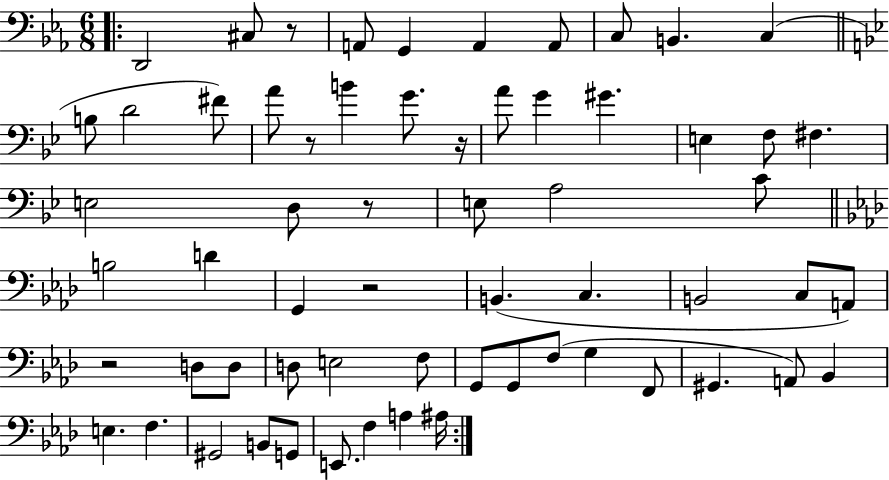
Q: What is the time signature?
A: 6/8